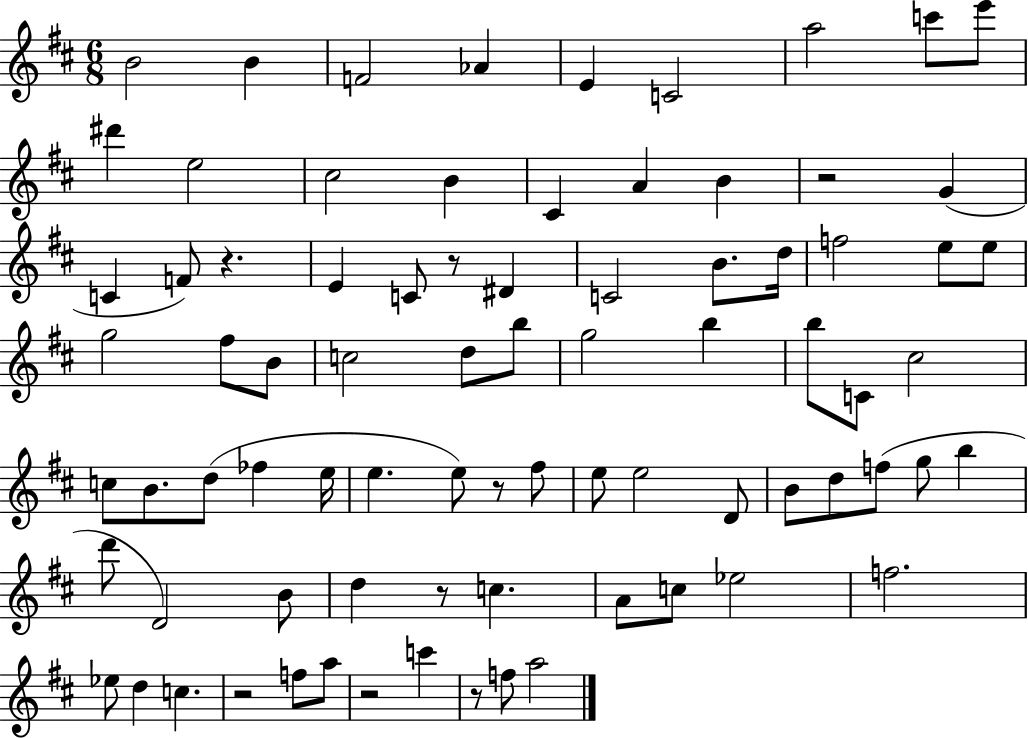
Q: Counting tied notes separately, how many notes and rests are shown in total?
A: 80